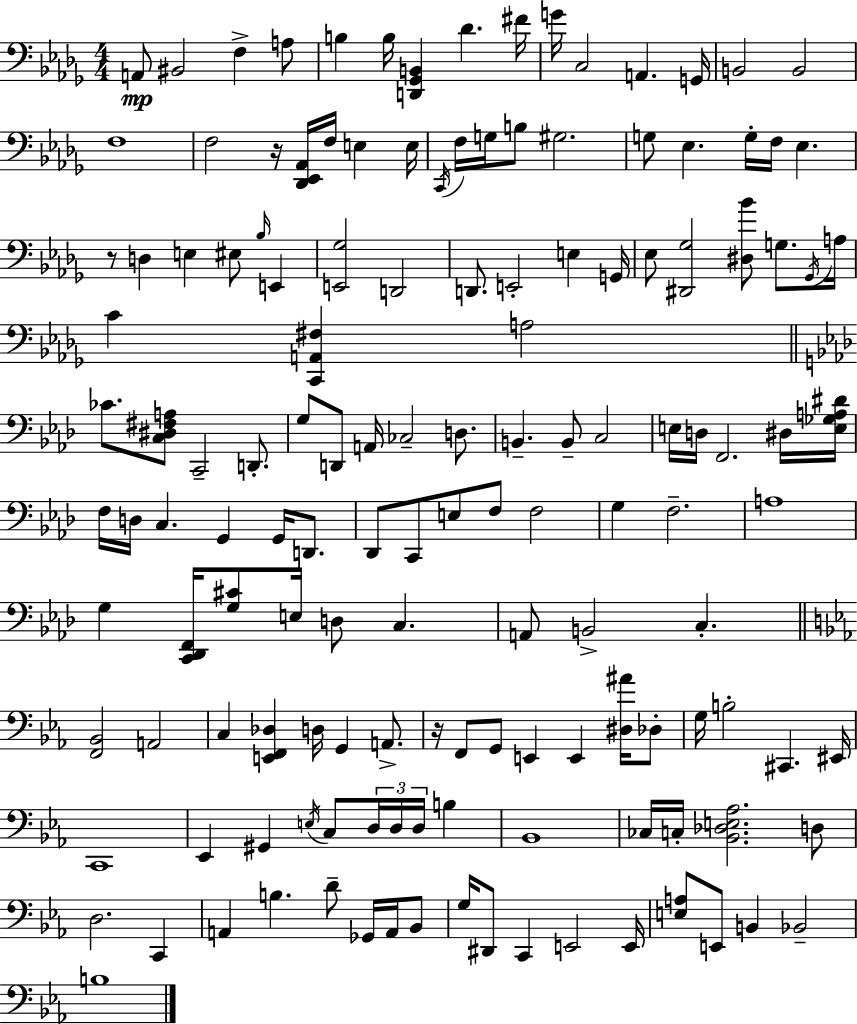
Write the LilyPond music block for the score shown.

{
  \clef bass
  \numericTimeSignature
  \time 4/4
  \key bes \minor
  a,8\mp bis,2 f4-> a8 | b4 b16 <d, ges, b,>4 des'4. fis'16 | g'16 c2 a,4. g,16 | b,2 b,2 | \break f1 | f2 r16 <des, ees, aes,>16 f16 e4 e16 | \acciaccatura { c,16 } f16 g16 b8 gis2. | g8 ees4. g16-. f16 ees4. | \break r8 d4 e4 eis8 \grace { bes16 } e,4 | <e, ges>2 d,2 | d,8. e,2-. e4 g,16 | ees8 <dis, ges>2 <dis bes'>8 g8. \acciaccatura { ges,16 } a16 | \break c'4 <c, a, fis>4 a2 | \bar "||" \break \key aes \major ces'8. <c dis fis a>8 c,2-- d,8.-. | g8 d,8 a,16 ces2-- d8. | b,4.-- b,8-- c2 | e16 d16 f,2. dis16 <e ges a dis'>16 | \break f16 d16 c4. g,4 g,16 d,8. | des,8 c,8 e8 f8 f2 | g4 f2.-- | a1 | \break g4 <c, des, f,>16 <g cis'>8 e16 d8 c4. | a,8 b,2-> c4.-. | \bar "||" \break \key ees \major <f, bes,>2 a,2 | c4 <e, f, des>4 d16 g,4 a,8.-> | r16 f,8 g,8 e,4 e,4 <dis ais'>16 des8-. | g16 b2-. cis,4. eis,16 | \break c,1 | ees,4 gis,4 \acciaccatura { e16 } c8 \tuplet 3/2 { d16 d16 d16 } b4 | bes,1 | ces16 c16-. <bes, des e aes>2. d8 | \break d2. c,4 | a,4 b4. d'8-- ges,16 a,16 bes,8 | g16 dis,8 c,4 e,2 e,16 | <e a>8 e,8 b,4 bes,2-- | \break b1 | \bar "|."
}